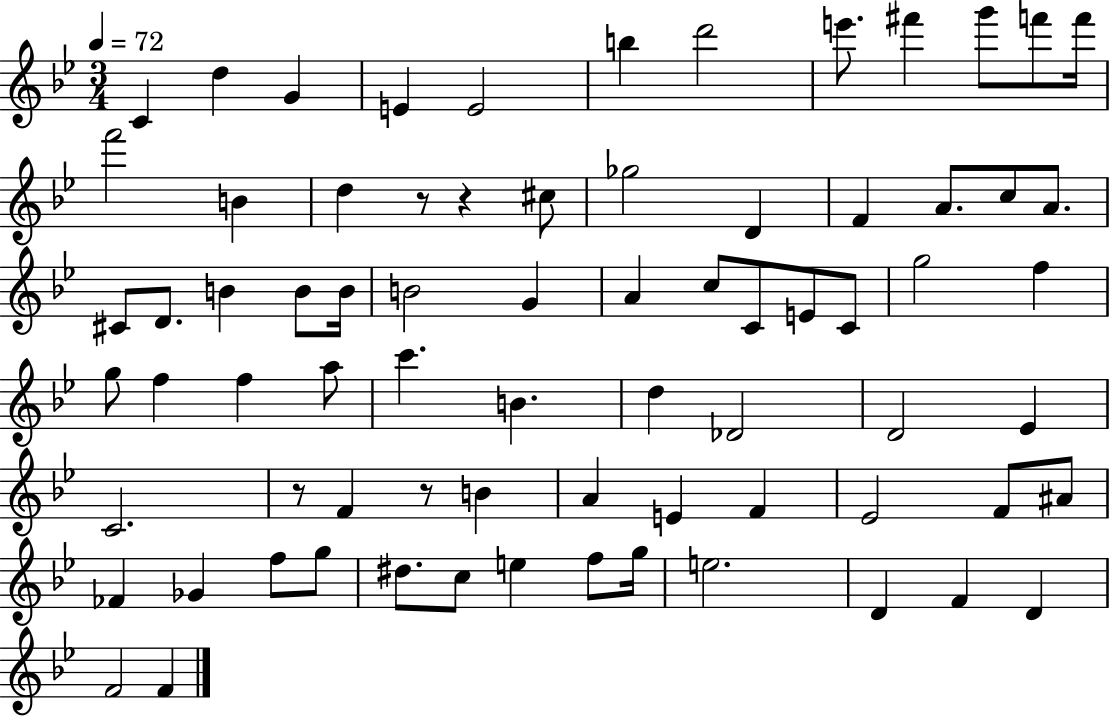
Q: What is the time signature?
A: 3/4